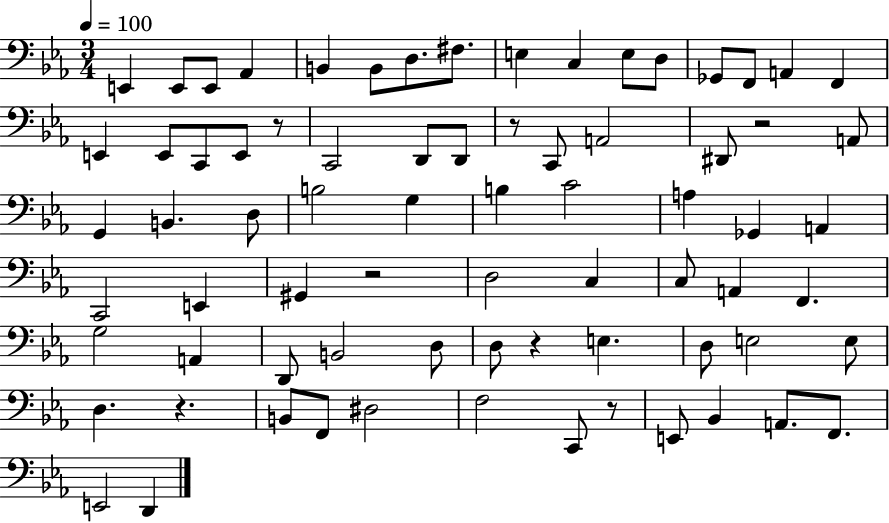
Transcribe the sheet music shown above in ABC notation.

X:1
T:
M:3/4
L:1/8
Q:1/4=100
K:Eb clef=bass
=E,,2 =E,, =E,, A,,2 | =B,,2 =B,, D,3/2 ^F,3/2 | =E,2 C,2 =E, D, | _G,, F,, =A,,2 F,,2 |
=E,,2 =E,, C,, =E,, z | C,,4 D,, D,, | z C,, =A,,4 | ^D,, z4 =A,, |
G,,2 =B,,3 D, | =B,4 G,2 | =B,2 C4 | =A,2 _G,,2 =A,,2 |
C,,4 =E,,2 | ^G,,2 z4 | D,4 C,2 | C, =A,,2 F,,3 |
G,4 =A,,2 | D,, =B,,4 D, | D, z2 =E,3 | D, =E,4 =E, |
D,3 z3 | =B,, F,, ^D,4 | F,4 C,, z | =E,, B,,2 =A,,3/2 F,,3/2 |
=E,,4 D,,2 |]